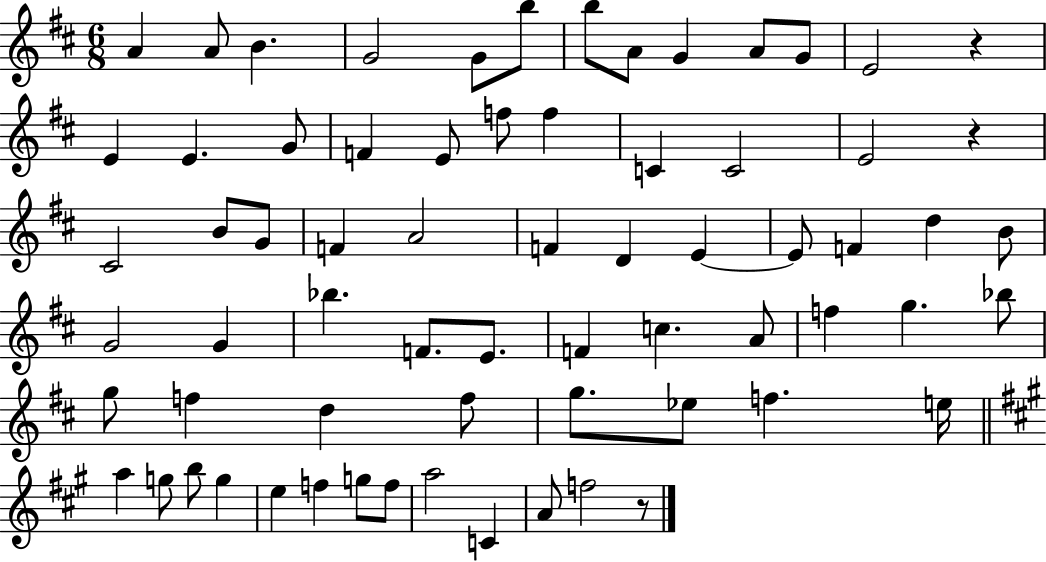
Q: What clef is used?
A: treble